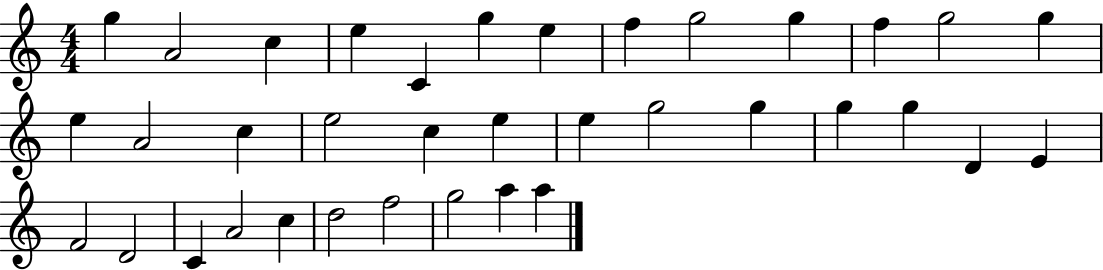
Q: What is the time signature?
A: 4/4